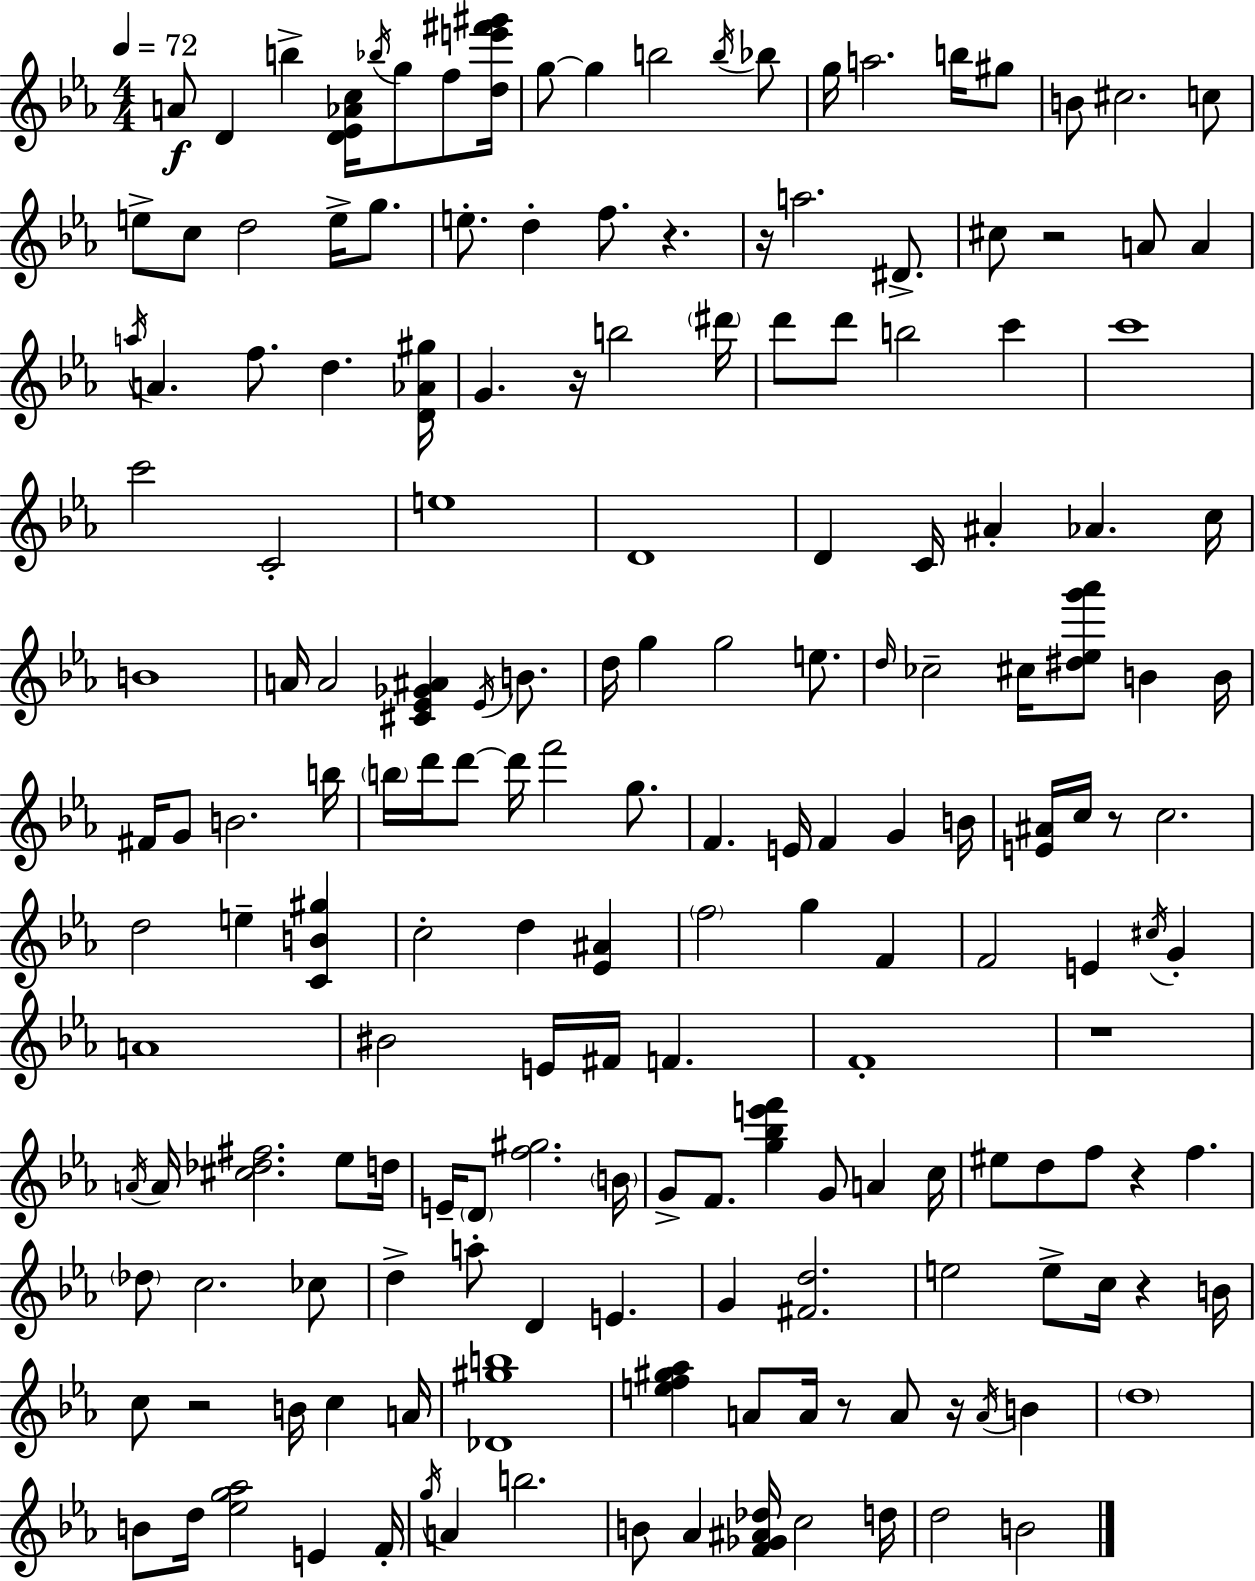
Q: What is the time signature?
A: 4/4